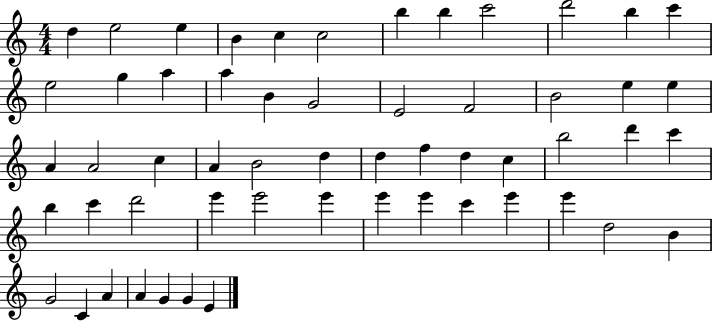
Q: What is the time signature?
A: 4/4